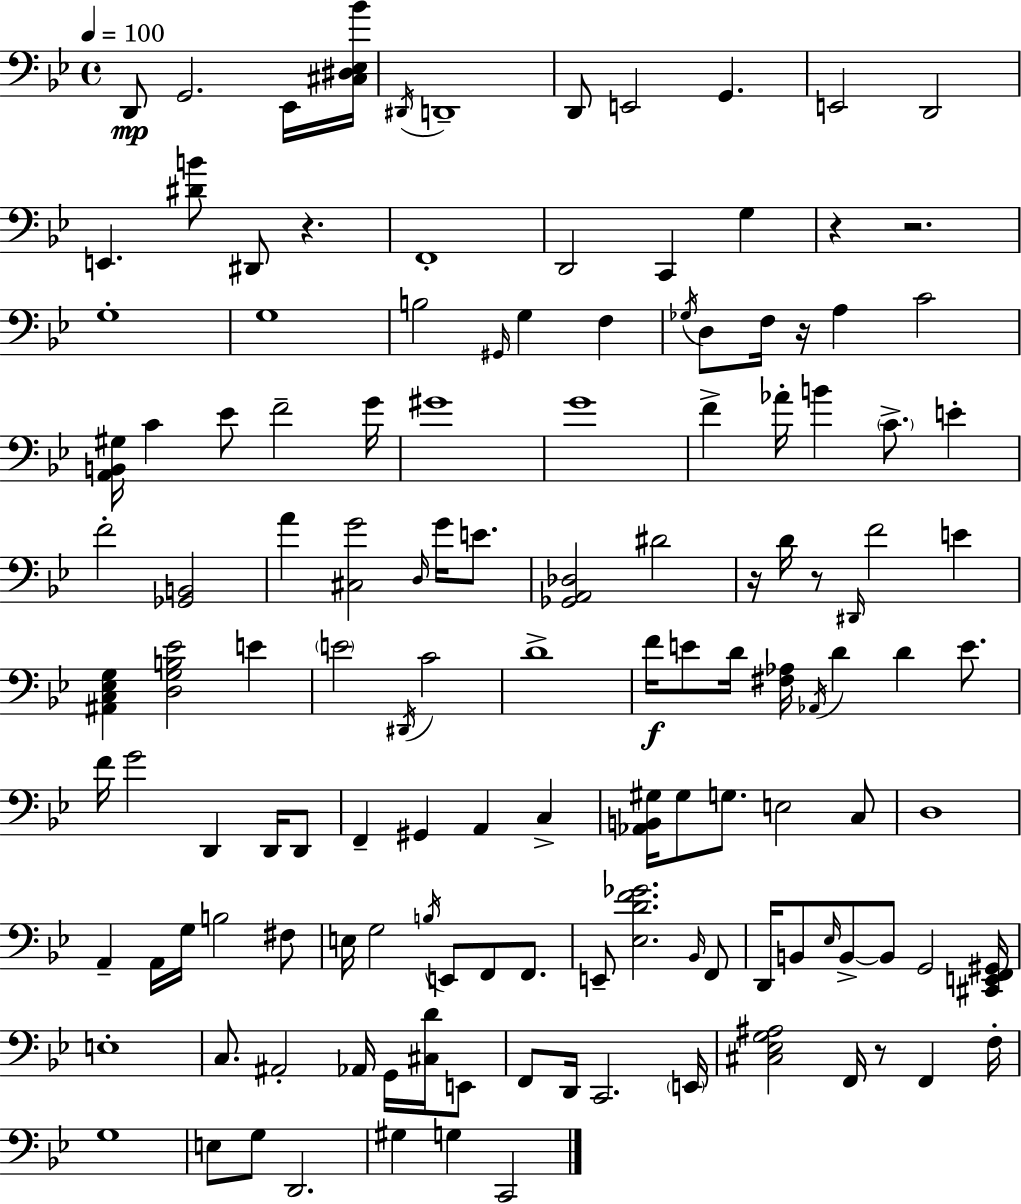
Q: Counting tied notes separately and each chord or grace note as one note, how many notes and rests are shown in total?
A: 135